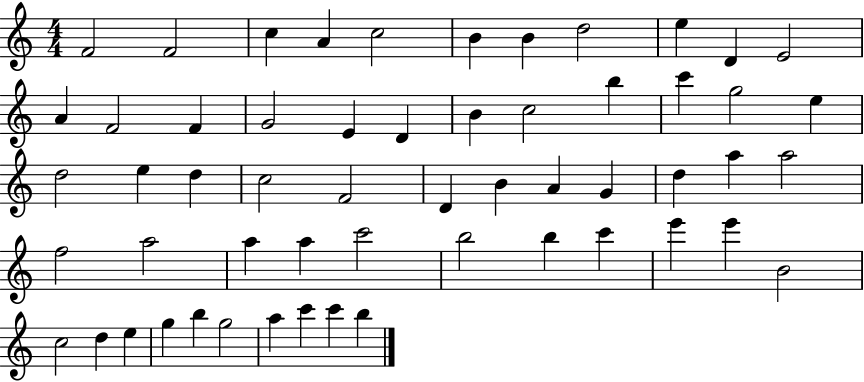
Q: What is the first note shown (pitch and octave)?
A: F4